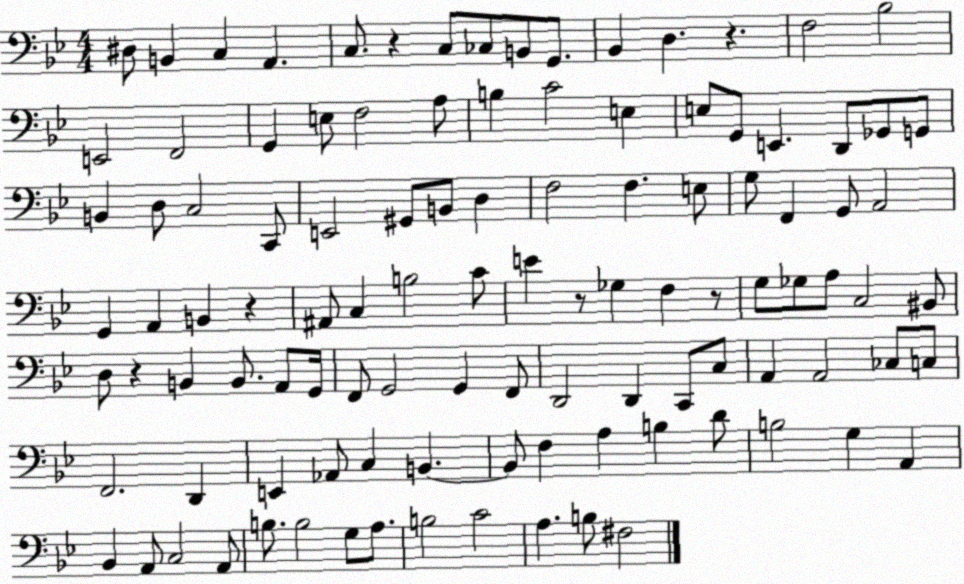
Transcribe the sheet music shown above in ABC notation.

X:1
T:
M:4/4
L:1/8
K:Bb clef=bass
^D, =B,,2 C,2 A,,3 | C,3/2 z2 C, _C, =B,, G,,3/2 | B,,2 D,3 z3 | F,4 B,4 |
=E,,4 F,,4 | G,,2 =E, F,4 A, | =B,2 C4 =E,2 | =E, G,, =E,,3 D,, _G,, =G,, |
=B,,2 D, C,4 C,, | =E,,4 ^G,, =B,, D,2 | F,4 F,3 =E, | G, F,,2 G,, A,,4 |
G,,2 A,,2 =B,,2 z2 | ^A,, C,2 =B,4 C | =E2 z _G,2 F,2 z | G, _G, A, C,4 ^B,, |
D, z2 =B,,2 =B,,3/2 A,, G,,/2 | F,, G,,4 G,,2 F,, | D,,4 D,,2 C,, C, | A,,2 A,,4 _C, =C, |
F,,6 D,,2 | =E,,2 _A,, C,2 =B,,3- | =B,, F,2 A,2 =B,2 D | =B,4 G,2 A,,2 |
B,,2 A,, C,4 A,, | =B,3/2 =B,4 G, A,3/2 | =B,4 C4 | A,3 =B, ^F,4 |]